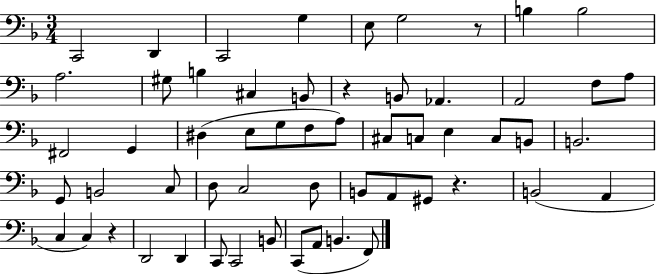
C2/h D2/q C2/h G3/q E3/e G3/h R/e B3/q B3/h A3/h. G#3/e B3/q C#3/q B2/e R/q B2/e Ab2/q. A2/h F3/e A3/e F#2/h G2/q D#3/q E3/e G3/e F3/e A3/e C#3/e C3/e E3/q C3/e B2/e B2/h. G2/e B2/h C3/e D3/e C3/h D3/e B2/e A2/e G#2/e R/q. B2/h A2/q C3/q C3/q R/q D2/h D2/q C2/e C2/h B2/e C2/e A2/e B2/q. F2/e